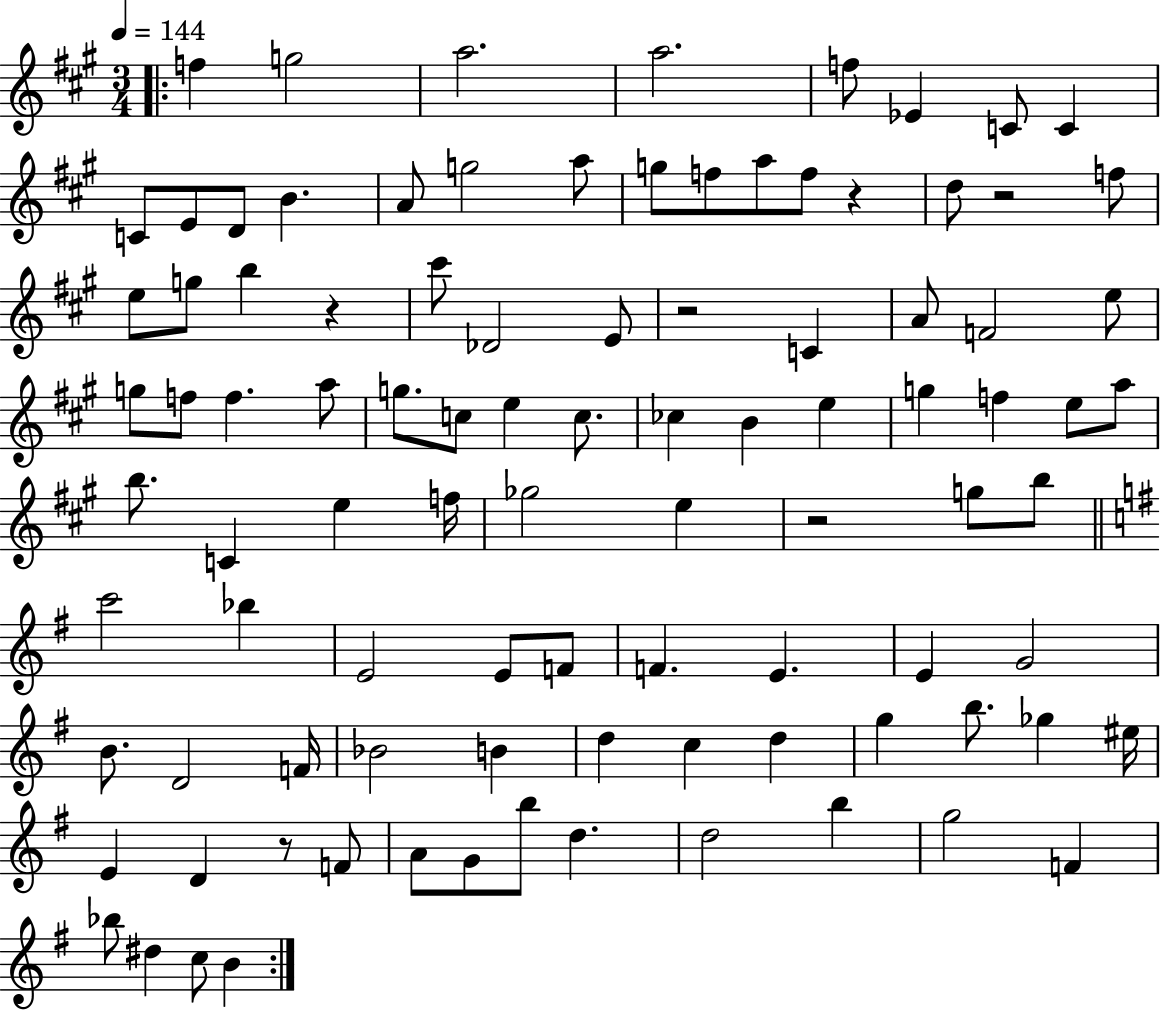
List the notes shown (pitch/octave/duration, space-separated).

F5/q G5/h A5/h. A5/h. F5/e Eb4/q C4/e C4/q C4/e E4/e D4/e B4/q. A4/e G5/h A5/e G5/e F5/e A5/e F5/e R/q D5/e R/h F5/e E5/e G5/e B5/q R/q C#6/e Db4/h E4/e R/h C4/q A4/e F4/h E5/e G5/e F5/e F5/q. A5/e G5/e. C5/e E5/q C5/e. Cb5/q B4/q E5/q G5/q F5/q E5/e A5/e B5/e. C4/q E5/q F5/s Gb5/h E5/q R/h G5/e B5/e C6/h Bb5/q E4/h E4/e F4/e F4/q. E4/q. E4/q G4/h B4/e. D4/h F4/s Bb4/h B4/q D5/q C5/q D5/q G5/q B5/e. Gb5/q E#5/s E4/q D4/q R/e F4/e A4/e G4/e B5/e D5/q. D5/h B5/q G5/h F4/q Bb5/e D#5/q C5/e B4/q